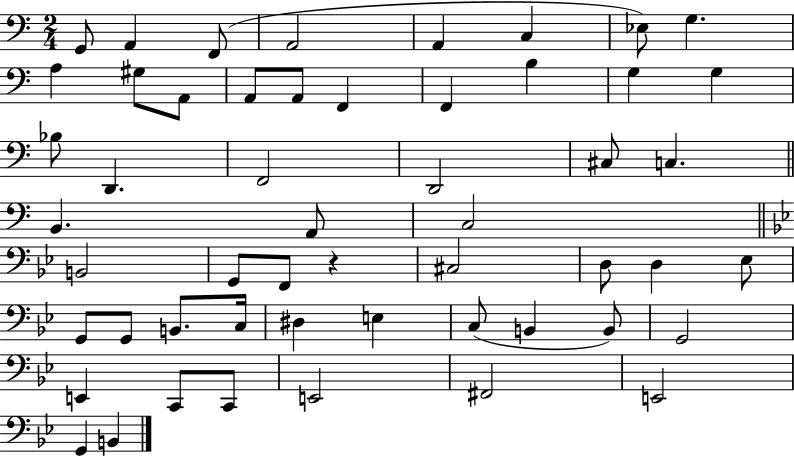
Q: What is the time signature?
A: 2/4